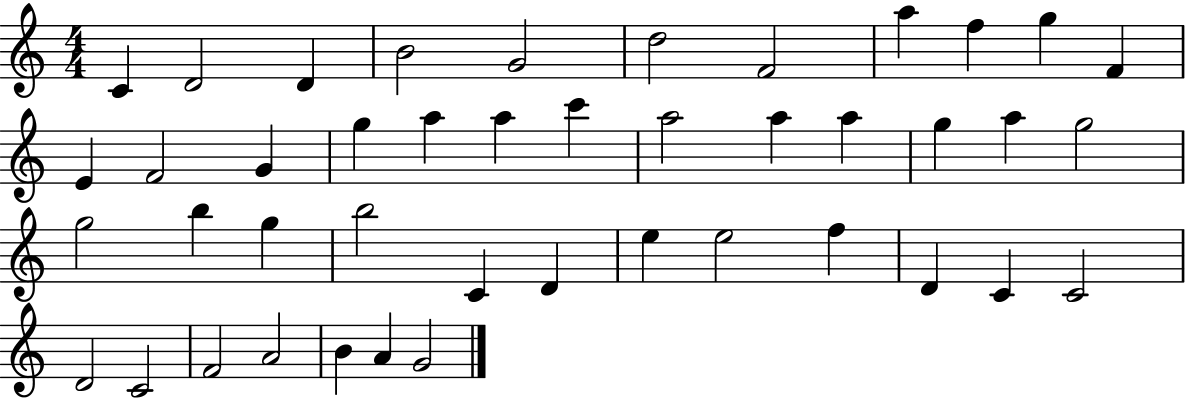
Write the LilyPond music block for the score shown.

{
  \clef treble
  \numericTimeSignature
  \time 4/4
  \key c \major
  c'4 d'2 d'4 | b'2 g'2 | d''2 f'2 | a''4 f''4 g''4 f'4 | \break e'4 f'2 g'4 | g''4 a''4 a''4 c'''4 | a''2 a''4 a''4 | g''4 a''4 g''2 | \break g''2 b''4 g''4 | b''2 c'4 d'4 | e''4 e''2 f''4 | d'4 c'4 c'2 | \break d'2 c'2 | f'2 a'2 | b'4 a'4 g'2 | \bar "|."
}